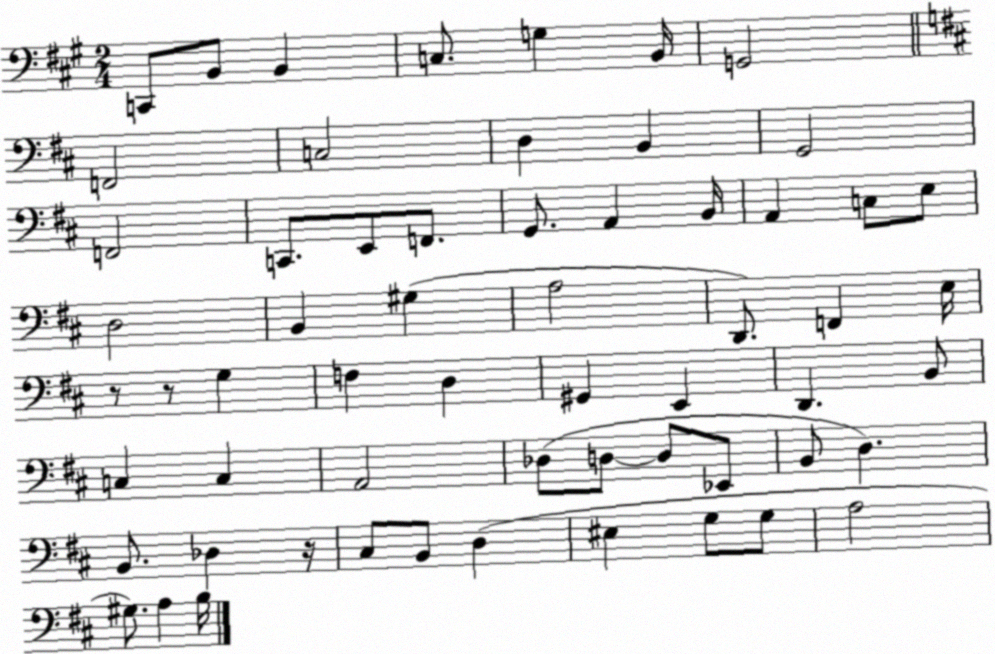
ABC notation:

X:1
T:
M:2/4
L:1/8
K:A clef=bass
=C,, B,, B,,2 | =C,3/2 =G,2 B,,/2 | =G,,4 ||
K:Bm clef=bass
=F,,4 | =C,4 | D,2 B,,2 | G,,4 |
=F,,4 | =C,,3/2 E,, =F,,3/2 | G,,3/2 A,,2 B,,/2 | A,,2 =C, E, |
D,4 | B,,2 (^G,2 | A,4 | D,,3/2) =F,,2 E,/2 |
z z G,2 | =F,2 D,2 | ^G,,2 E,,2 | D,,3 B,, |
=C,2 =C,2 | A,,4 | (_D, =D,- =D, _E,, | B,, D,3) |
B,,3/2 _D,2 z/2 | C, B,, (D,2 | ^E,2 G, G, | A,4 |
^G,3/2) A,2 B,/2 |]